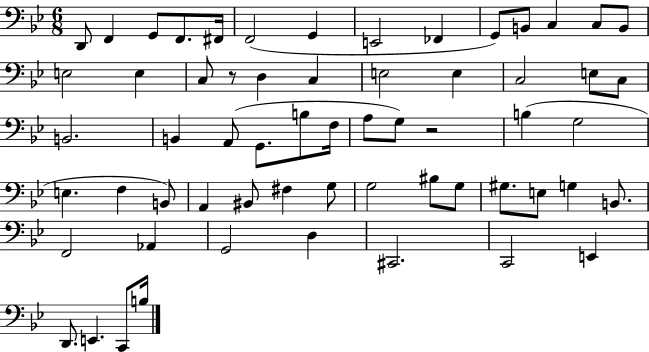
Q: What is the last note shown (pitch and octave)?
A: B3